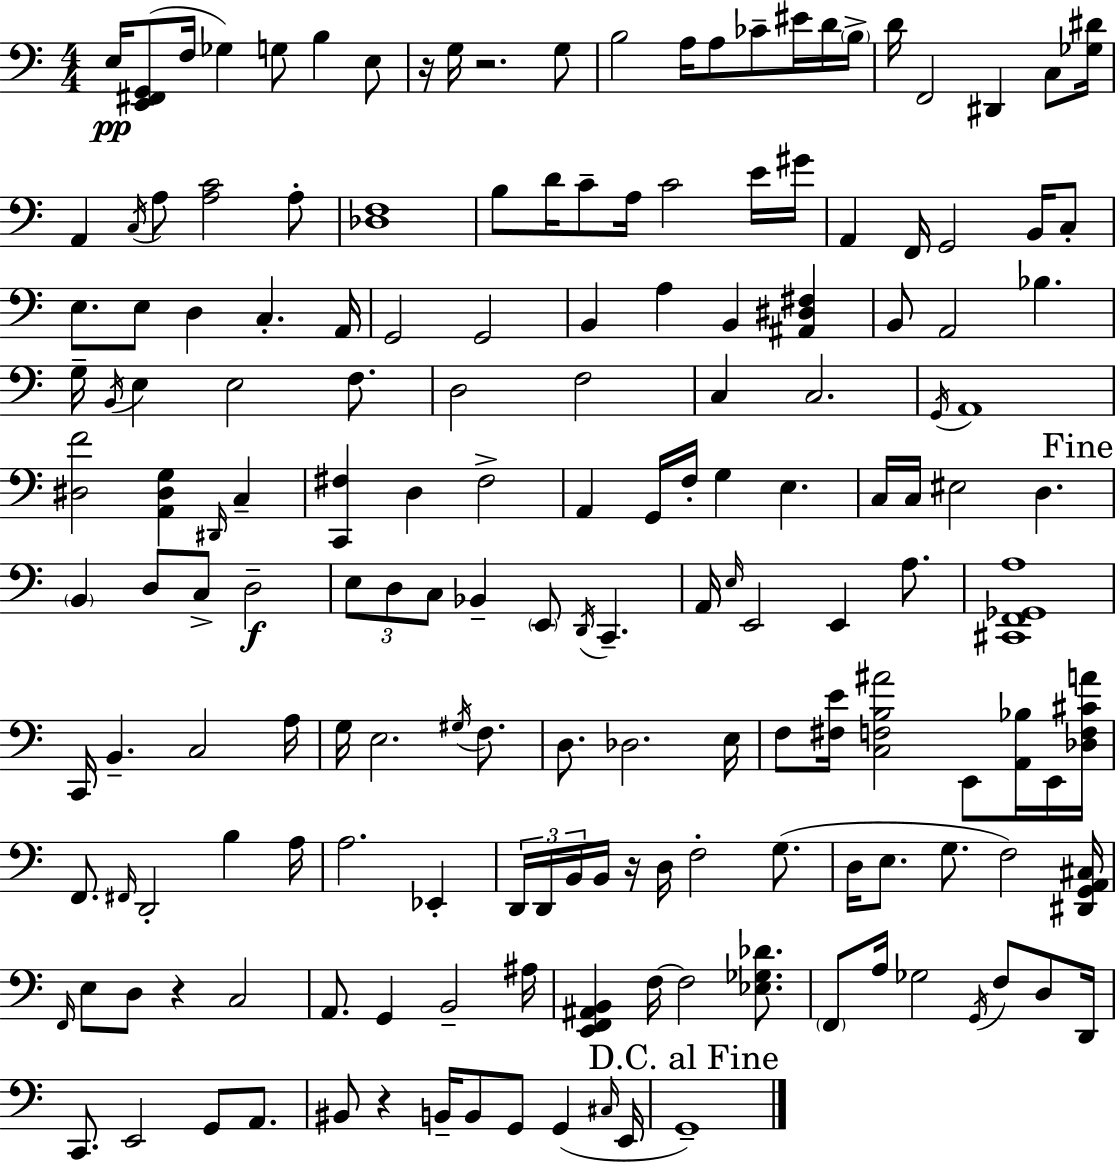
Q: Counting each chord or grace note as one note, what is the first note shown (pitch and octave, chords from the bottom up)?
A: E3